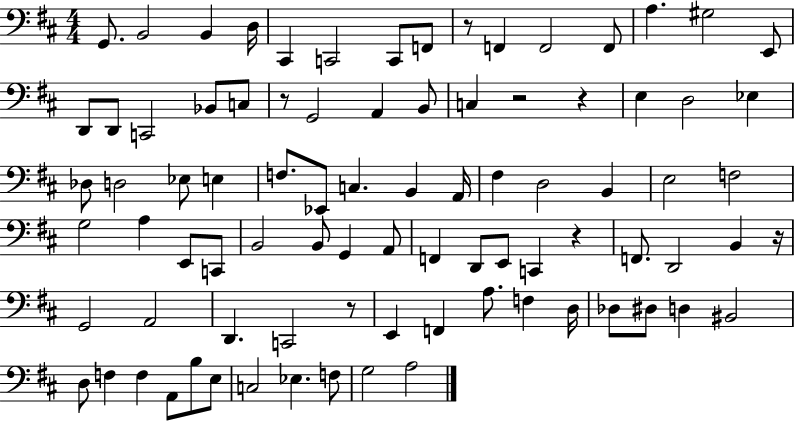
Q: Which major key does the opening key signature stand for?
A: D major